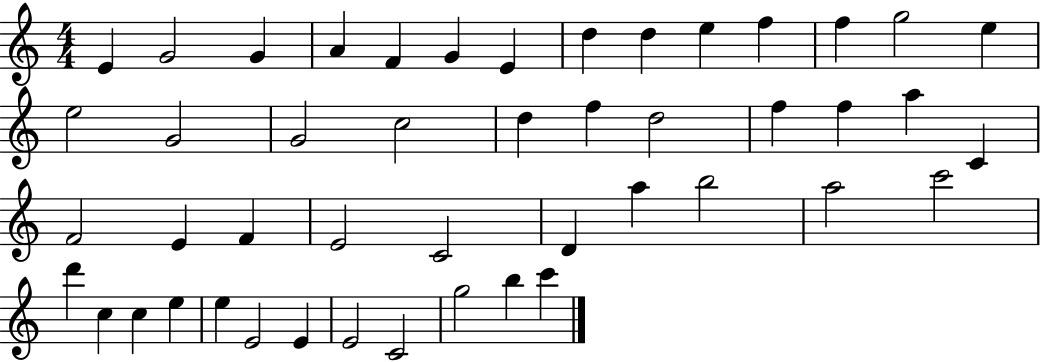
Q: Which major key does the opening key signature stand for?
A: C major